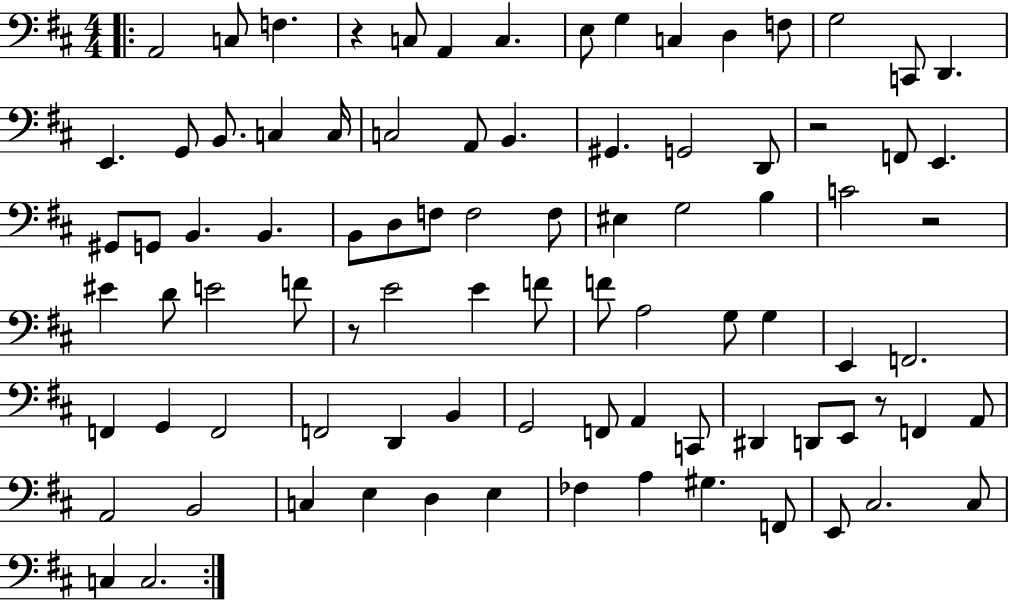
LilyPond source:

{
  \clef bass
  \numericTimeSignature
  \time 4/4
  \key d \major
  \repeat volta 2 { \bar ".|:" a,2 c8 f4. | r4 c8 a,4 c4. | e8 g4 c4 d4 f8 | g2 c,8 d,4. | \break e,4. g,8 b,8. c4 c16 | c2 a,8 b,4. | gis,4. g,2 d,8 | r2 f,8 e,4. | \break gis,8 g,8 b,4. b,4. | b,8 d8 f8 f2 f8 | eis4 g2 b4 | c'2 r2 | \break eis'4 d'8 e'2 f'8 | r8 e'2 e'4 f'8 | f'8 a2 g8 g4 | e,4 f,2. | \break f,4 g,4 f,2 | f,2 d,4 b,4 | g,2 f,8 a,4 c,8 | dis,4 d,8 e,8 r8 f,4 a,8 | \break a,2 b,2 | c4 e4 d4 e4 | fes4 a4 gis4. f,8 | e,8 cis2. cis8 | \break c4 c2. | }
}